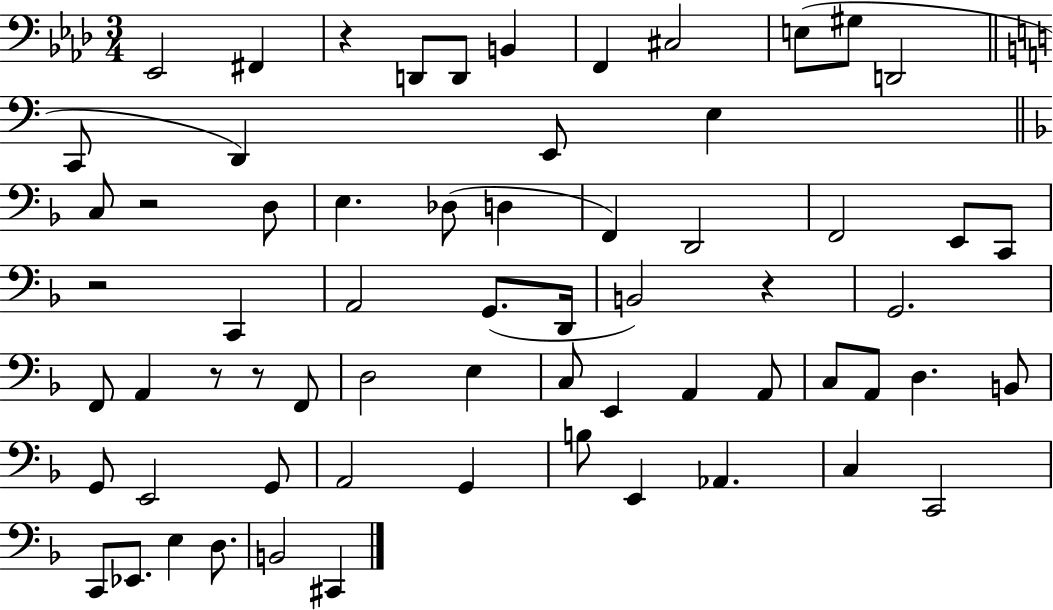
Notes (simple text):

Eb2/h F#2/q R/q D2/e D2/e B2/q F2/q C#3/h E3/e G#3/e D2/h C2/e D2/q E2/e E3/q C3/e R/h D3/e E3/q. Db3/e D3/q F2/q D2/h F2/h E2/e C2/e R/h C2/q A2/h G2/e. D2/s B2/h R/q G2/h. F2/e A2/q R/e R/e F2/e D3/h E3/q C3/e E2/q A2/q A2/e C3/e A2/e D3/q. B2/e G2/e E2/h G2/e A2/h G2/q B3/e E2/q Ab2/q. C3/q C2/h C2/e Eb2/e. E3/q D3/e. B2/h C#2/q